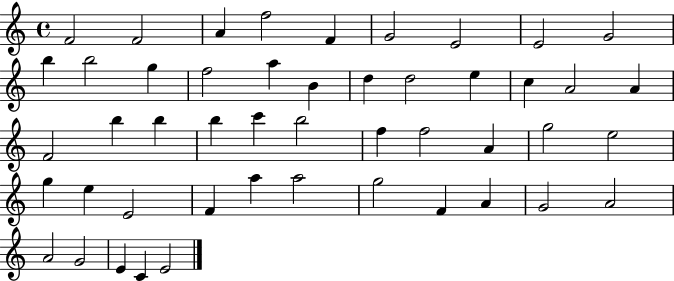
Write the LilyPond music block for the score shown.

{
  \clef treble
  \time 4/4
  \defaultTimeSignature
  \key c \major
  f'2 f'2 | a'4 f''2 f'4 | g'2 e'2 | e'2 g'2 | \break b''4 b''2 g''4 | f''2 a''4 b'4 | d''4 d''2 e''4 | c''4 a'2 a'4 | \break f'2 b''4 b''4 | b''4 c'''4 b''2 | f''4 f''2 a'4 | g''2 e''2 | \break g''4 e''4 e'2 | f'4 a''4 a''2 | g''2 f'4 a'4 | g'2 a'2 | \break a'2 g'2 | e'4 c'4 e'2 | \bar "|."
}